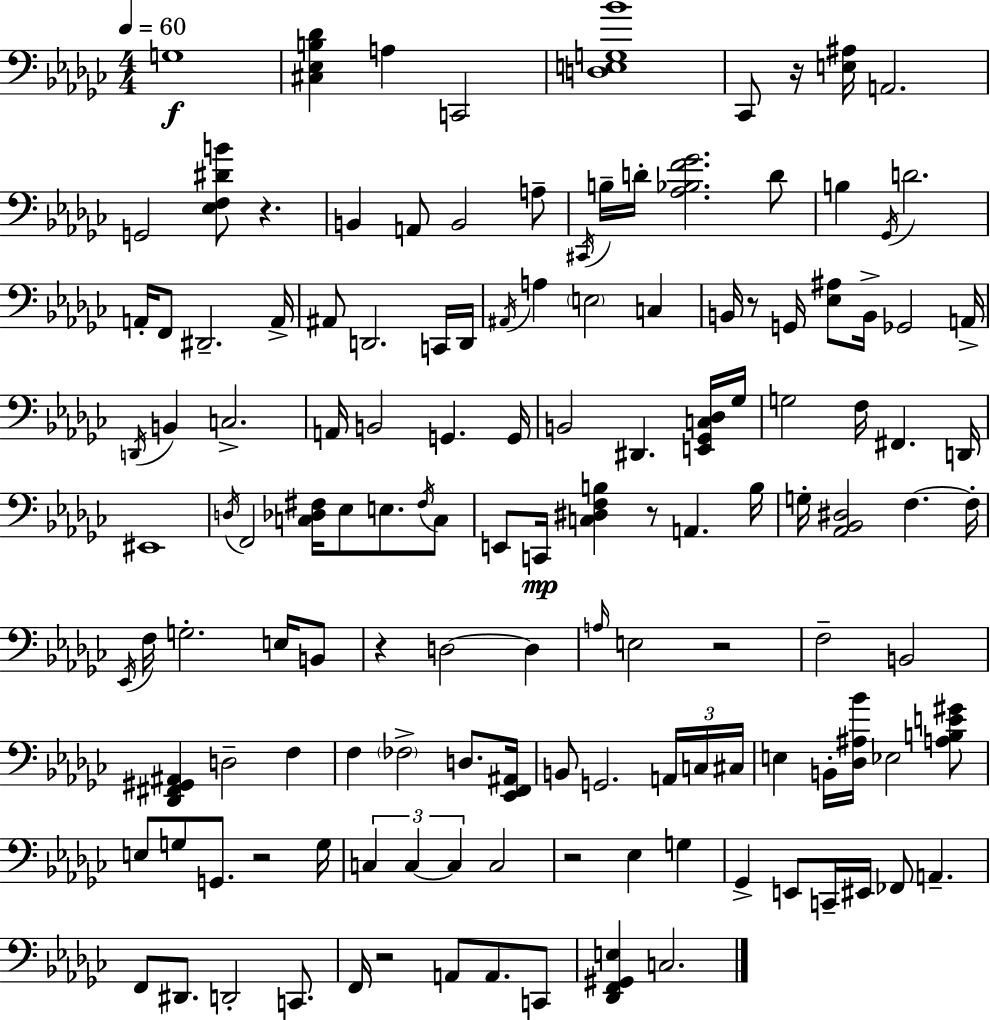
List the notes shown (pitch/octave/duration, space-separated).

G3/w [C#3,Eb3,B3,Db4]/q A3/q C2/h [D3,E3,G3,Bb4]/w Cb2/e R/s [E3,A#3]/s A2/h. G2/h [Eb3,F3,D#4,B4]/e R/q. B2/q A2/e B2/h A3/e {C#2/s} B3/s D4/s [Ab3,Bb3,F4,Gb4]/h. D4/e B3/q {Gb2/s} D4/h. A2/s F2/e D#2/h. A2/s A#2/e D2/h. C2/s D2/s {A#2/s} A3/q E3/h C3/q B2/s R/e G2/s [Eb3,A#3]/e B2/s Gb2/h A2/s {D2/s} B2/q C3/h. A2/s B2/h G2/q. G2/s B2/h D#2/q. [E2,Gb2,C3,Db3]/s Gb3/s G3/h F3/s F#2/q. D2/s E#2/w {D3/s} F2/h [C3,Db3,F#3]/s Eb3/e E3/e. {F#3/s} C3/e E2/e C2/s [C3,D#3,F3,B3]/q R/e A2/q. B3/s G3/s [Ab2,Bb2,D#3]/h F3/q. F3/s {Eb2/s} F3/s G3/h. E3/s B2/e R/q D3/h D3/q {A3/s} E3/h R/h F3/h B2/h [Db2,F#2,G#2,A#2]/q D3/h F3/q F3/q Fb3/h D3/e. [Eb2,F2,A#2]/s B2/e G2/h. 3(A2/s C3/s C#3/s) E3/q B2/s [Db3,A#3,Bb4]/s Eb3/h [A3,B3,E4,G#4]/e E3/e G3/e G2/e. R/h G3/s 3(C3/q C3/q C3/q) C3/h R/h Eb3/q G3/q Gb2/q E2/e C2/s E#2/s Fb2/e A2/q. F2/e D#2/e. D2/h C2/e. F2/s R/h A2/e A2/e. C2/e [Db2,F2,G#2,E3]/q C3/h.